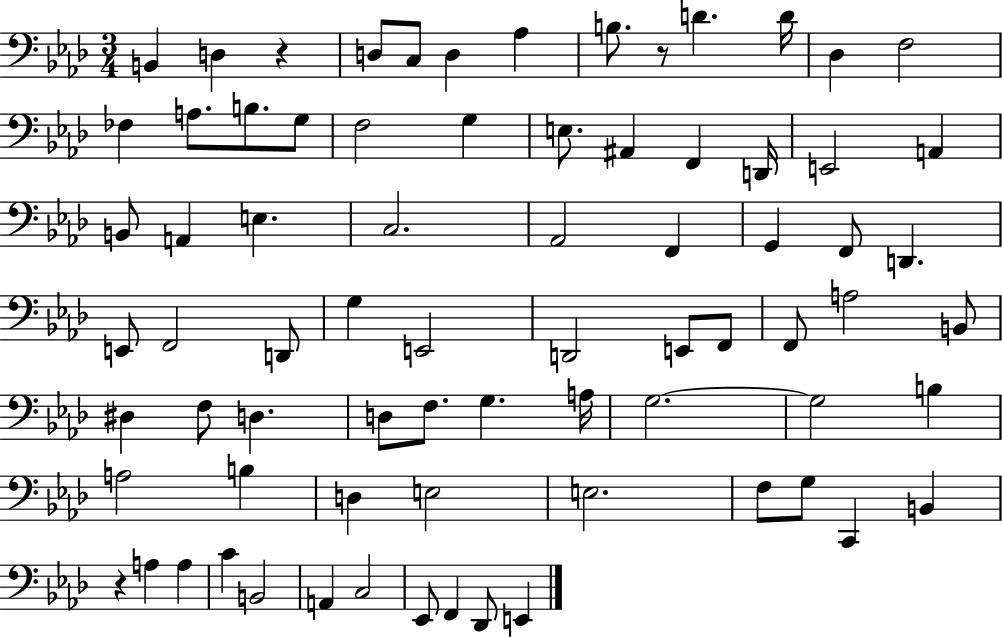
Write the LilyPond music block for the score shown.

{
  \clef bass
  \numericTimeSignature
  \time 3/4
  \key aes \major
  b,4 d4 r4 | d8 c8 d4 aes4 | b8. r8 d'4. d'16 | des4 f2 | \break fes4 a8. b8. g8 | f2 g4 | e8. ais,4 f,4 d,16 | e,2 a,4 | \break b,8 a,4 e4. | c2. | aes,2 f,4 | g,4 f,8 d,4. | \break e,8 f,2 d,8 | g4 e,2 | d,2 e,8 f,8 | f,8 a2 b,8 | \break dis4 f8 d4. | d8 f8. g4. a16 | g2.~ | g2 b4 | \break a2 b4 | d4 e2 | e2. | f8 g8 c,4 b,4 | \break r4 a4 a4 | c'4 b,2 | a,4 c2 | ees,8 f,4 des,8 e,4 | \break \bar "|."
}